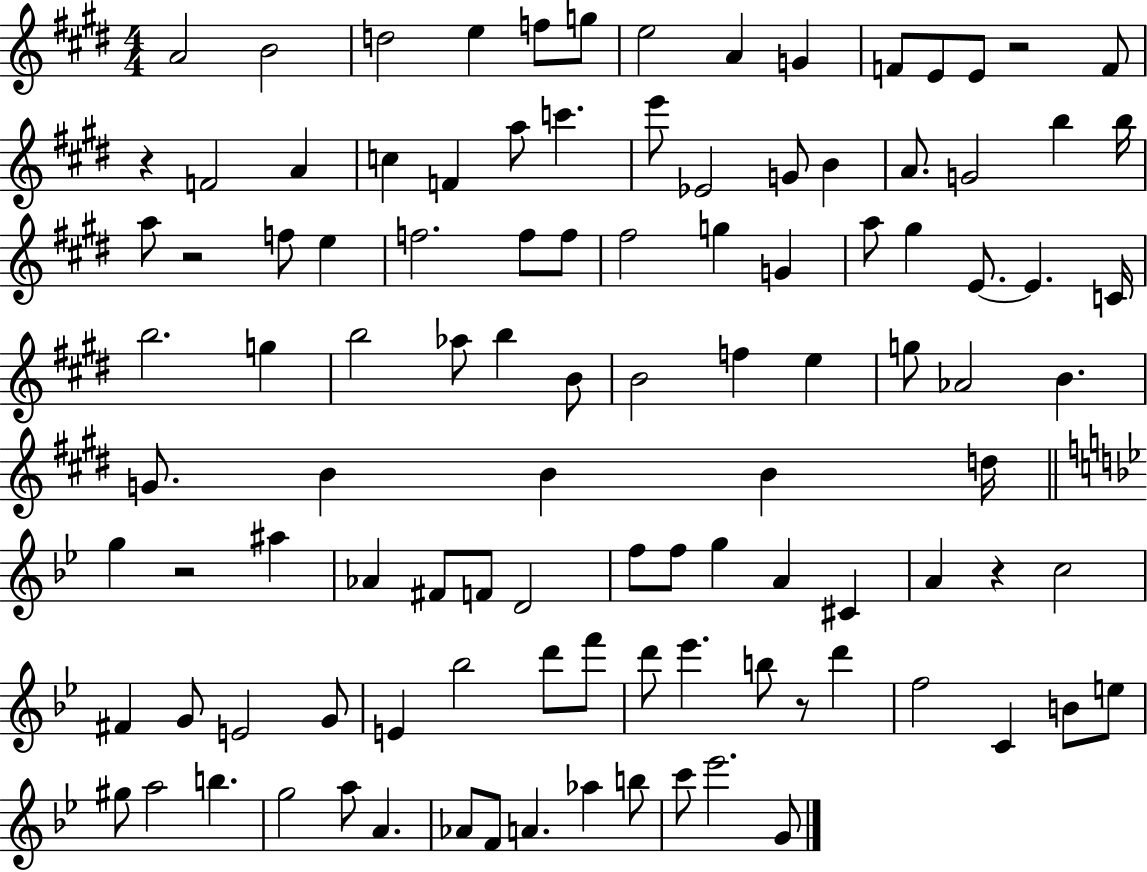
A4/h B4/h D5/h E5/q F5/e G5/e E5/h A4/q G4/q F4/e E4/e E4/e R/h F4/e R/q F4/h A4/q C5/q F4/q A5/e C6/q. E6/e Eb4/h G4/e B4/q A4/e. G4/h B5/q B5/s A5/e R/h F5/e E5/q F5/h. F5/e F5/e F#5/h G5/q G4/q A5/e G#5/q E4/e. E4/q. C4/s B5/h. G5/q B5/h Ab5/e B5/q B4/e B4/h F5/q E5/q G5/e Ab4/h B4/q. G4/e. B4/q B4/q B4/q D5/s G5/q R/h A#5/q Ab4/q F#4/e F4/e D4/h F5/e F5/e G5/q A4/q C#4/q A4/q R/q C5/h F#4/q G4/e E4/h G4/e E4/q Bb5/h D6/e F6/e D6/e Eb6/q. B5/e R/e D6/q F5/h C4/q B4/e E5/e G#5/e A5/h B5/q. G5/h A5/e A4/q. Ab4/e F4/e A4/q. Ab5/q B5/e C6/e Eb6/h. G4/e